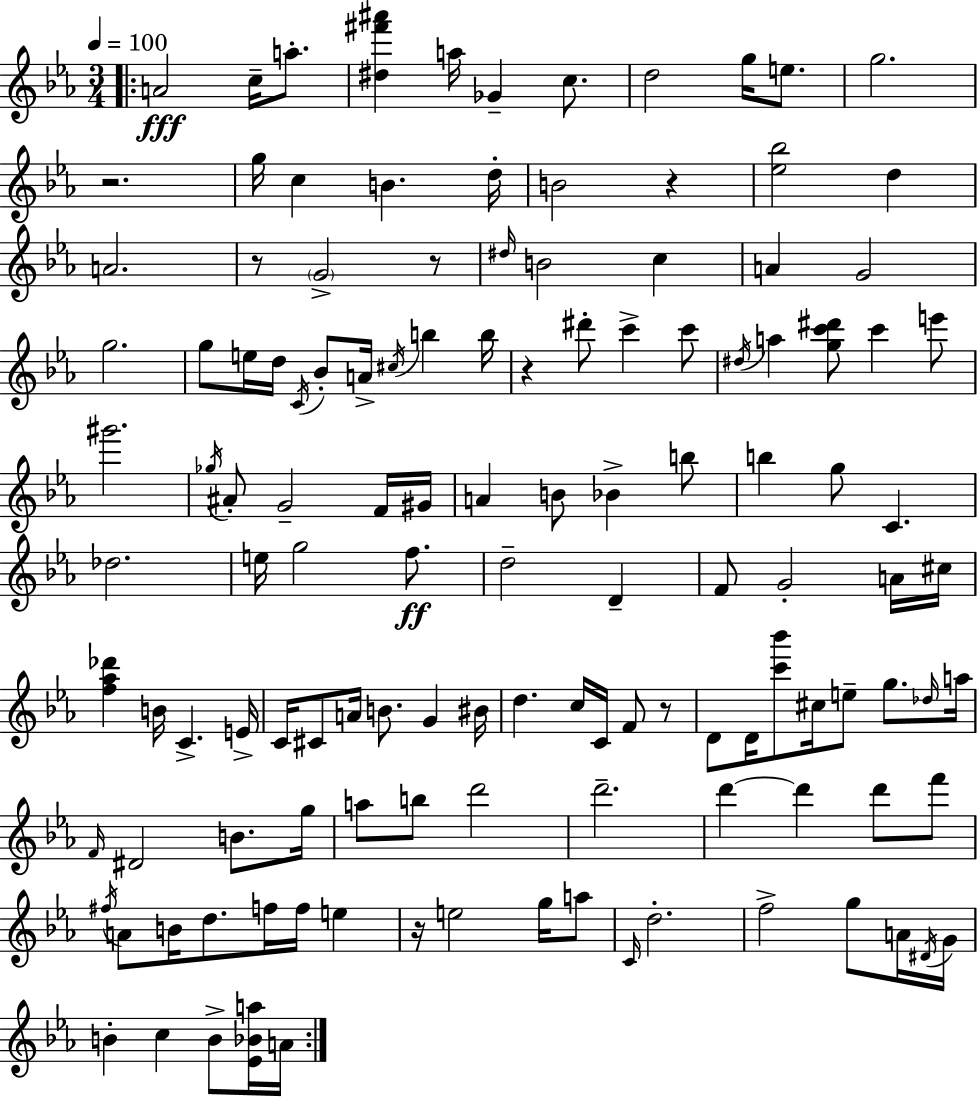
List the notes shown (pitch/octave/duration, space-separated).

A4/h C5/s A5/e. [D#5,F#6,A#6]/q A5/s Gb4/q C5/e. D5/h G5/s E5/e. G5/h. R/h. G5/s C5/q B4/q. D5/s B4/h R/q [Eb5,Bb5]/h D5/q A4/h. R/e G4/h R/e {D#5/s} B4/h C5/q A4/q G4/h G5/h. G5/e E5/s D5/s {C4/s} Bb4/e A4/s {C#5/s} B5/q B5/s R/q D#6/e C6/q C6/e {D#5/s} A5/q [G5,C6,D#6]/e C6/q E6/e G#6/h. {Gb5/s} A#4/e G4/h F4/s G#4/s A4/q B4/e Bb4/q B5/e B5/q G5/e C4/q. Db5/h. E5/s G5/h F5/e. D5/h D4/q F4/e G4/h A4/s C#5/s [F5,Ab5,Db6]/q B4/s C4/q. E4/s C4/s C#4/e A4/s B4/e. G4/q B#4/s D5/q. C5/s C4/s F4/e R/e D4/e D4/s [C6,Bb6]/e C#5/s E5/e G5/e. {Db5/s} A5/s {F4/s} D#4/h B4/e. G5/s A5/e B5/e D6/h D6/h. D6/q D6/q D6/e F6/e {F#5/s} A4/e B4/s D5/e. F5/s F5/s E5/q R/s E5/h G5/s A5/e {C4/s} D5/h. F5/h G5/e A4/s {D#4/s} G4/s B4/q C5/q B4/e [Eb4,Bb4,A5]/s A4/s